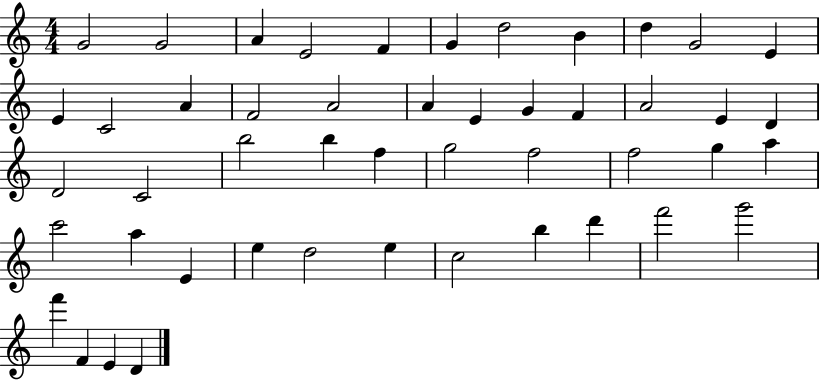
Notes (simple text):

G4/h G4/h A4/q E4/h F4/q G4/q D5/h B4/q D5/q G4/h E4/q E4/q C4/h A4/q F4/h A4/h A4/q E4/q G4/q F4/q A4/h E4/q D4/q D4/h C4/h B5/h B5/q F5/q G5/h F5/h F5/h G5/q A5/q C6/h A5/q E4/q E5/q D5/h E5/q C5/h B5/q D6/q F6/h G6/h F6/q F4/q E4/q D4/q